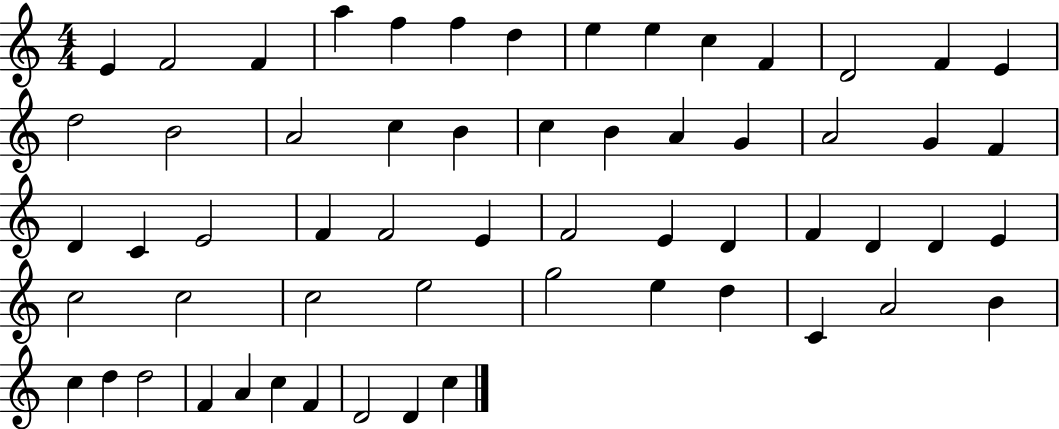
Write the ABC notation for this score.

X:1
T:
M:4/4
L:1/8
K:C
E2 F4 F2 | a2 f2 f2 d2 | e2 e2 c2 F2 | D4 F2 E2 |
d4 B4 | A4 c2 B2 | c2 B2 A2 G2 | A4 G2 F2 |
D2 C2 E4 | F2 F4 E2 | F4 E2 D2 | F2 D2 D2 E2 |
c4 c4 | c4 e4 | g4 e2 d2 | C2 A4 B2 |
c2 d2 d4 | F2 A2 c2 F2 | D4 D2 c2 |]